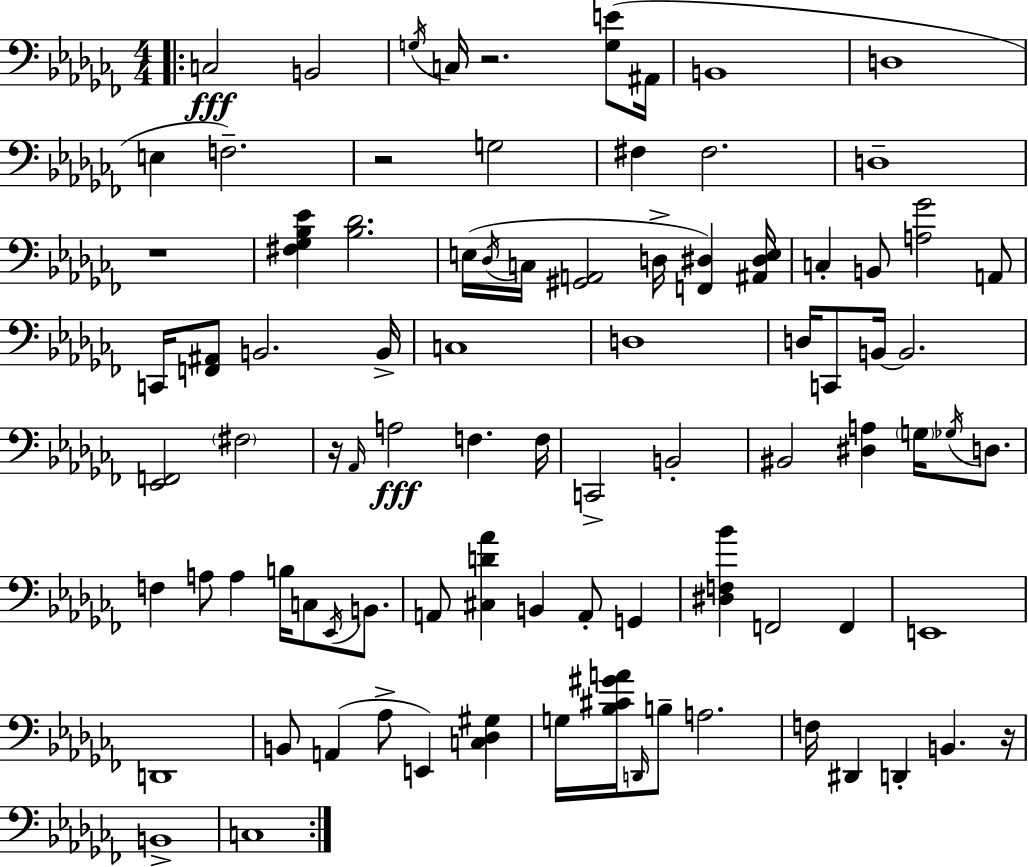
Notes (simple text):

C3/h B2/h {G3/s} C3/s R/h. [G3,E4]/e A#2/s B2/w D3/w E3/q F3/h. R/h G3/h F#3/q F#3/h. D3/w R/w [F#3,Gb3,Bb3,Eb4]/q [Bb3,Db4]/h. E3/s {Db3/s} C3/s [G#2,A2]/h D3/s [F2,D#3]/q [A#2,D#3,E3]/s C3/q B2/e [A3,Gb4]/h A2/e C2/s [F2,A#2]/e B2/h. B2/s C3/w D3/w D3/s C2/e B2/s B2/h. [Eb2,F2]/h F#3/h R/s {Ab2/s} A3/h F3/q. F3/s C2/h B2/h B#2/h [D#3,A3]/q G3/s {Gb3/s} D3/e. F3/q A3/e A3/q B3/s C3/e {Eb2/s} B2/e. A2/e [C#3,D4,Ab4]/q B2/q A2/e G2/q [D#3,F3,Bb4]/q F2/h F2/q E2/w D2/w B2/e A2/q Ab3/e E2/q [C3,Db3,G#3]/q G3/s [Bb3,C#4,G#4,A4]/s {D2/s} B3/e A3/h. F3/s D#2/q D2/q B2/q. R/s B2/w C3/w